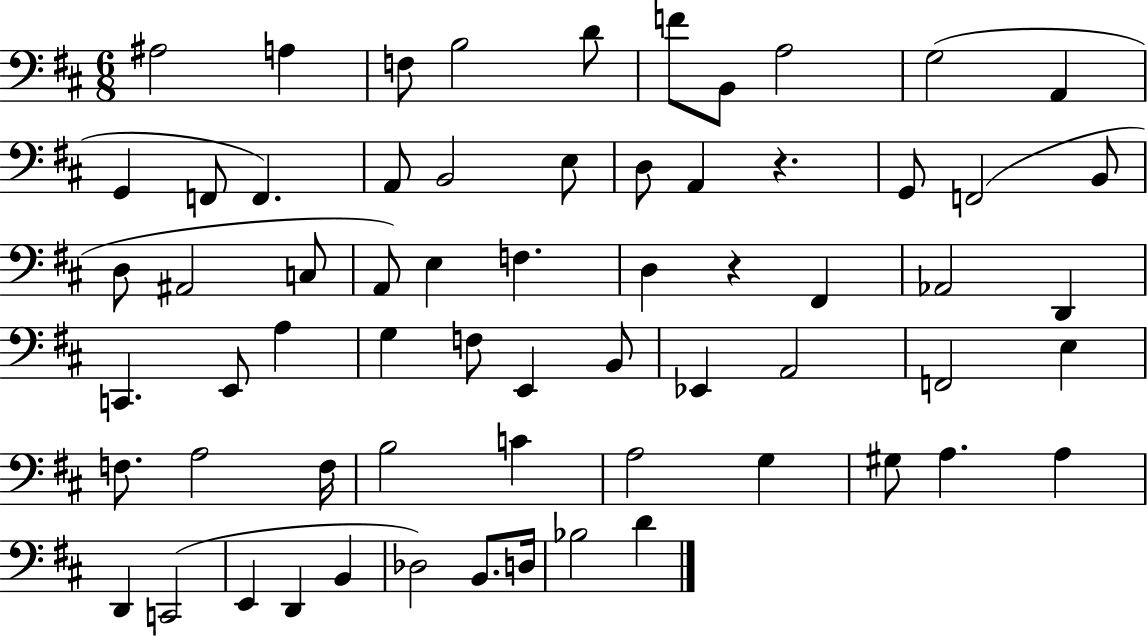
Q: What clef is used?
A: bass